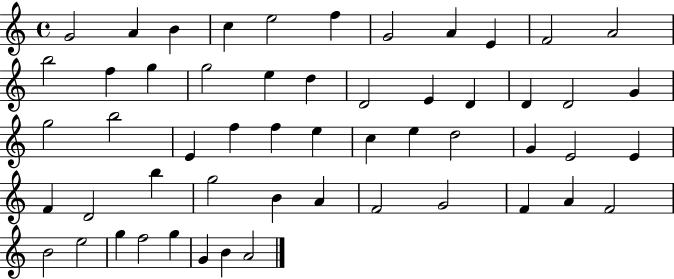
G4/h A4/q B4/q C5/q E5/h F5/q G4/h A4/q E4/q F4/h A4/h B5/h F5/q G5/q G5/h E5/q D5/q D4/h E4/q D4/q D4/q D4/h G4/q G5/h B5/h E4/q F5/q F5/q E5/q C5/q E5/q D5/h G4/q E4/h E4/q F4/q D4/h B5/q G5/h B4/q A4/q F4/h G4/h F4/q A4/q F4/h B4/h E5/h G5/q F5/h G5/q G4/q B4/q A4/h